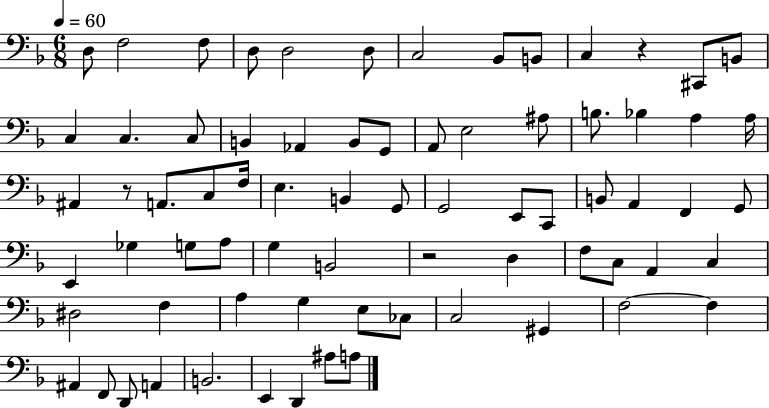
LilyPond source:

{
  \clef bass
  \numericTimeSignature
  \time 6/8
  \key f \major
  \tempo 4 = 60
  d8 f2 f8 | d8 d2 d8 | c2 bes,8 b,8 | c4 r4 cis,8 b,8 | \break c4 c4. c8 | b,4 aes,4 b,8 g,8 | a,8 e2 ais8 | b8. bes4 a4 a16 | \break ais,4 r8 a,8. c8 f16 | e4. b,4 g,8 | g,2 e,8 c,8 | b,8 a,4 f,4 g,8 | \break e,4 ges4 g8 a8 | g4 b,2 | r2 d4 | f8 c8 a,4 c4 | \break dis2 f4 | a4 g4 e8 ces8 | c2 gis,4 | f2~ f4 | \break ais,4 f,8 d,8 a,4 | b,2. | e,4 d,4 ais8 a8 | \bar "|."
}